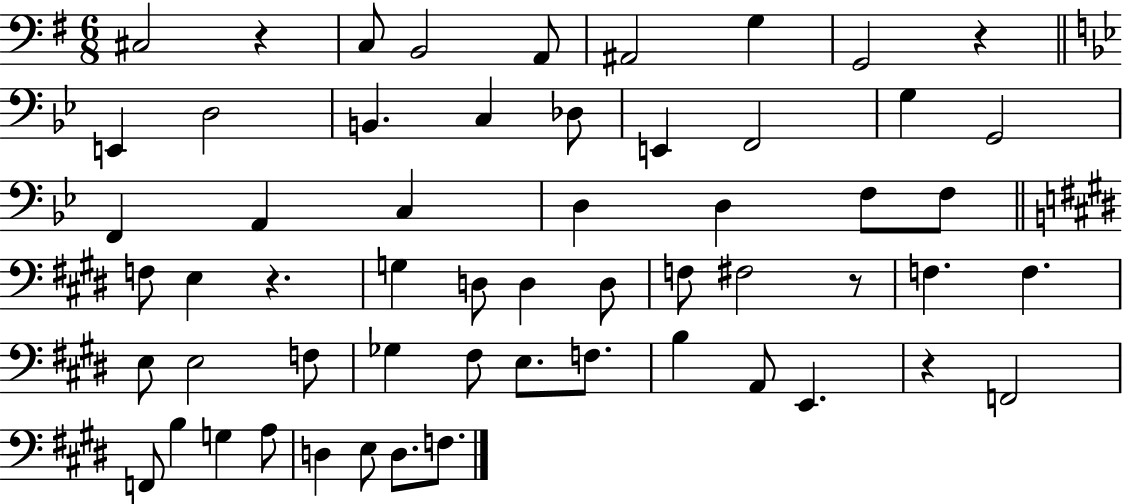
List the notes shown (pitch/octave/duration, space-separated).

C#3/h R/q C3/e B2/h A2/e A#2/h G3/q G2/h R/q E2/q D3/h B2/q. C3/q Db3/e E2/q F2/h G3/q G2/h F2/q A2/q C3/q D3/q D3/q F3/e F3/e F3/e E3/q R/q. G3/q D3/e D3/q D3/e F3/e F#3/h R/e F3/q. F3/q. E3/e E3/h F3/e Gb3/q F#3/e E3/e. F3/e. B3/q A2/e E2/q. R/q F2/h F2/e B3/q G3/q A3/e D3/q E3/e D3/e. F3/e.